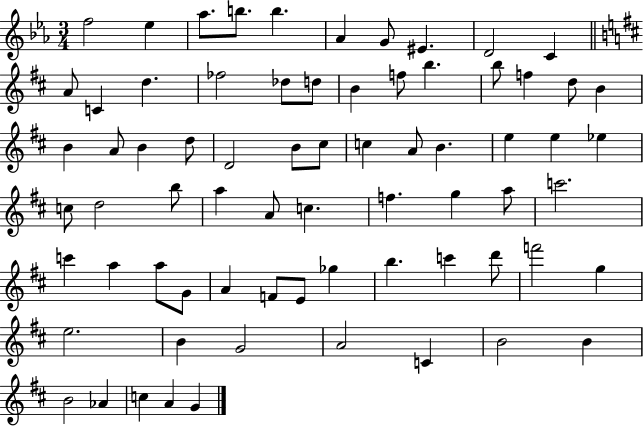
F5/h Eb5/q Ab5/e. B5/e. B5/q. Ab4/q G4/e E#4/q. D4/h C4/q A4/e C4/q D5/q. Fb5/h Db5/e D5/e B4/q F5/e B5/q. B5/e F5/q D5/e B4/q B4/q A4/e B4/q D5/e D4/h B4/e C#5/e C5/q A4/e B4/q. E5/q E5/q Eb5/q C5/e D5/h B5/e A5/q A4/e C5/q. F5/q. G5/q A5/e C6/h. C6/q A5/q A5/e G4/e A4/q F4/e E4/e Gb5/q B5/q. C6/q D6/e F6/h G5/q E5/h. B4/q G4/h A4/h C4/q B4/h B4/q B4/h Ab4/q C5/q A4/q G4/q